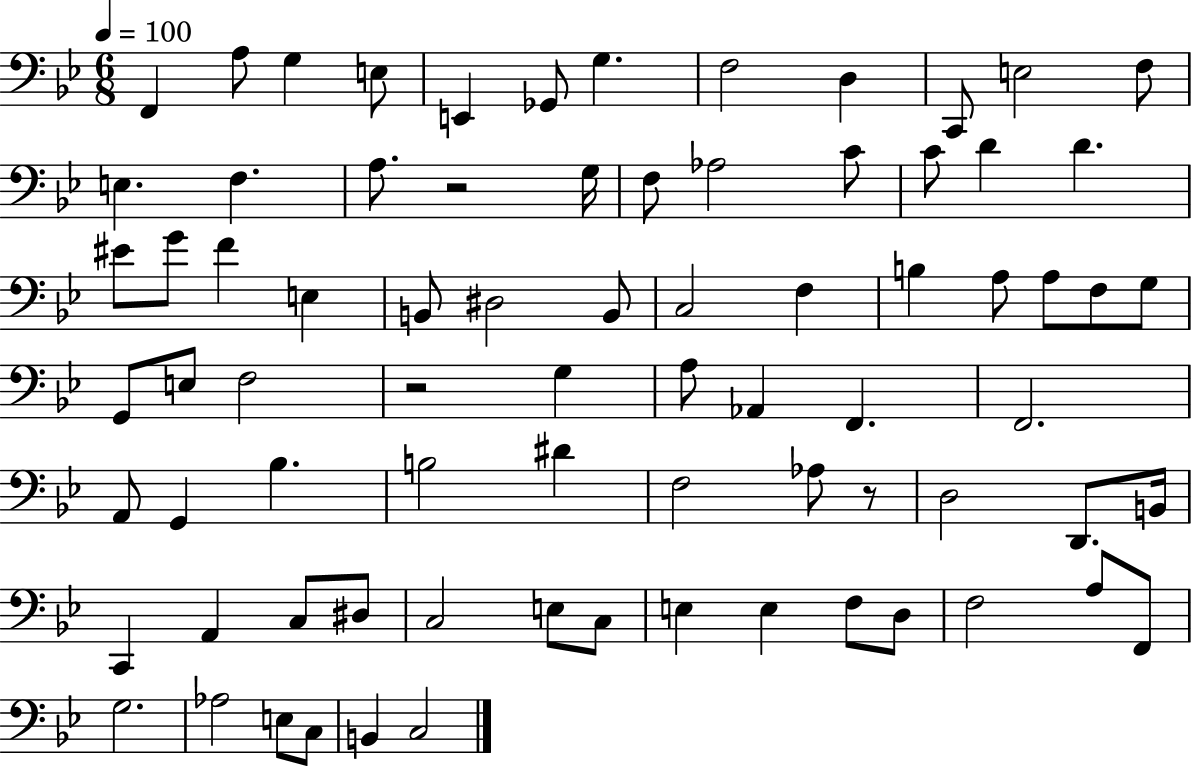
F2/q A3/e G3/q E3/e E2/q Gb2/e G3/q. F3/h D3/q C2/e E3/h F3/e E3/q. F3/q. A3/e. R/h G3/s F3/e Ab3/h C4/e C4/e D4/q D4/q. E#4/e G4/e F4/q E3/q B2/e D#3/h B2/e C3/h F3/q B3/q A3/e A3/e F3/e G3/e G2/e E3/e F3/h R/h G3/q A3/e Ab2/q F2/q. F2/h. A2/e G2/q Bb3/q. B3/h D#4/q F3/h Ab3/e R/e D3/h D2/e. B2/s C2/q A2/q C3/e D#3/e C3/h E3/e C3/e E3/q E3/q F3/e D3/e F3/h A3/e F2/e G3/h. Ab3/h E3/e C3/e B2/q C3/h